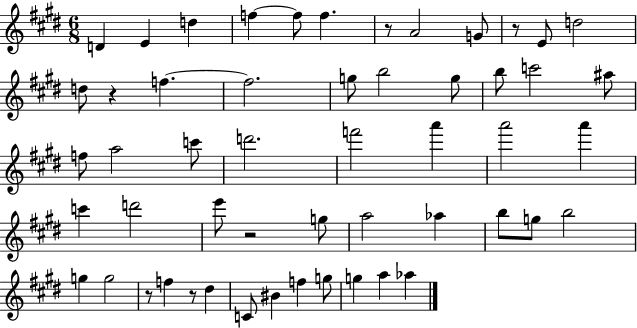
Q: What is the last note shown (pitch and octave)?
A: Ab5